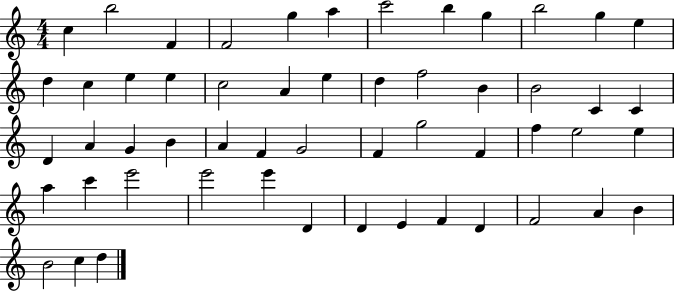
{
  \clef treble
  \numericTimeSignature
  \time 4/4
  \key c \major
  c''4 b''2 f'4 | f'2 g''4 a''4 | c'''2 b''4 g''4 | b''2 g''4 e''4 | \break d''4 c''4 e''4 e''4 | c''2 a'4 e''4 | d''4 f''2 b'4 | b'2 c'4 c'4 | \break d'4 a'4 g'4 b'4 | a'4 f'4 g'2 | f'4 g''2 f'4 | f''4 e''2 e''4 | \break a''4 c'''4 e'''2 | e'''2 e'''4 d'4 | d'4 e'4 f'4 d'4 | f'2 a'4 b'4 | \break b'2 c''4 d''4 | \bar "|."
}